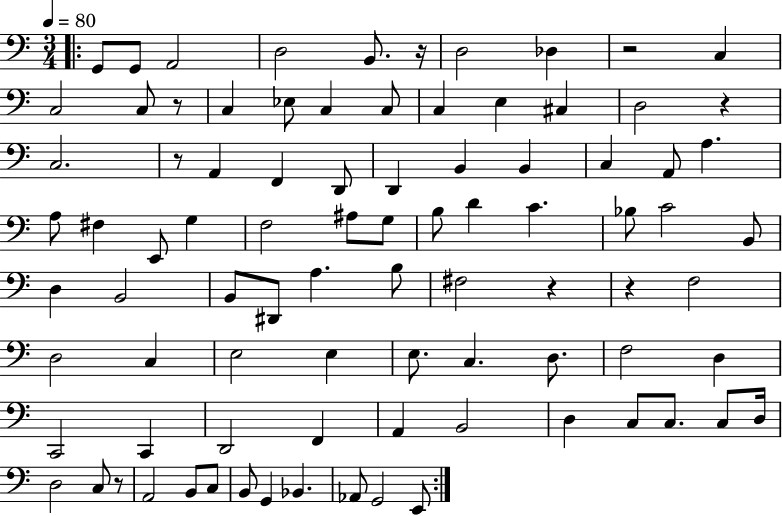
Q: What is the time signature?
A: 3/4